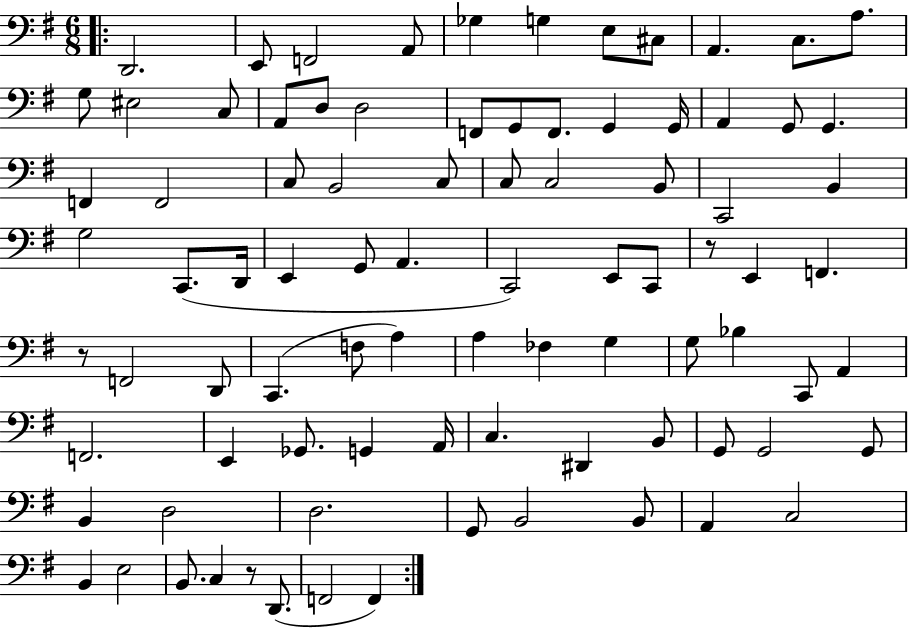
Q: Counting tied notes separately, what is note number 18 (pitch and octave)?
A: F2